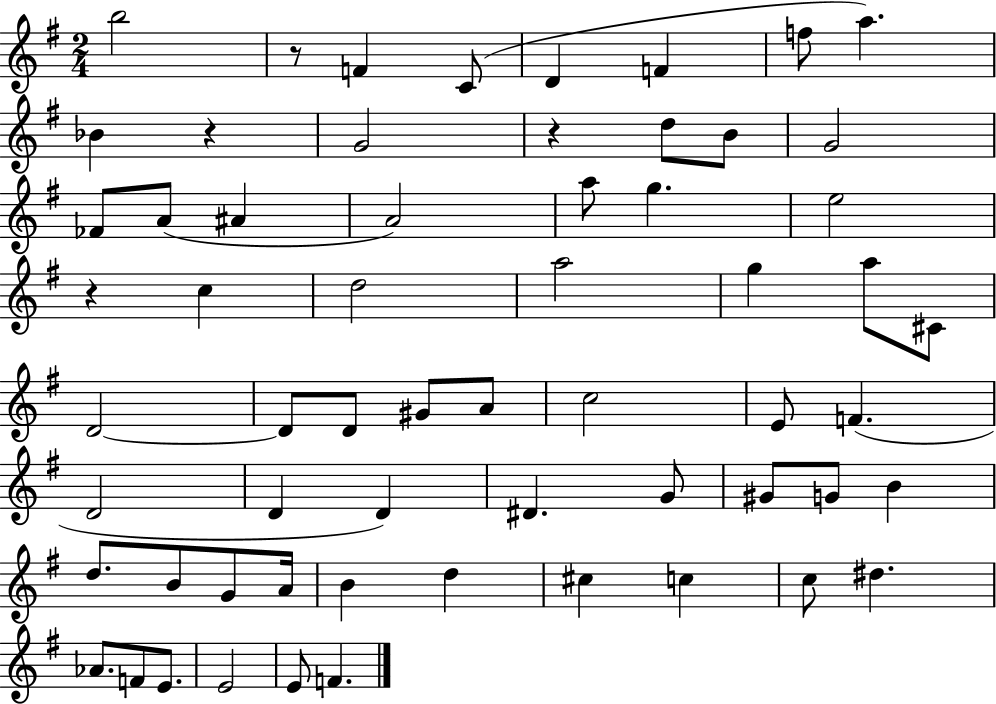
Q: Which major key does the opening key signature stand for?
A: G major